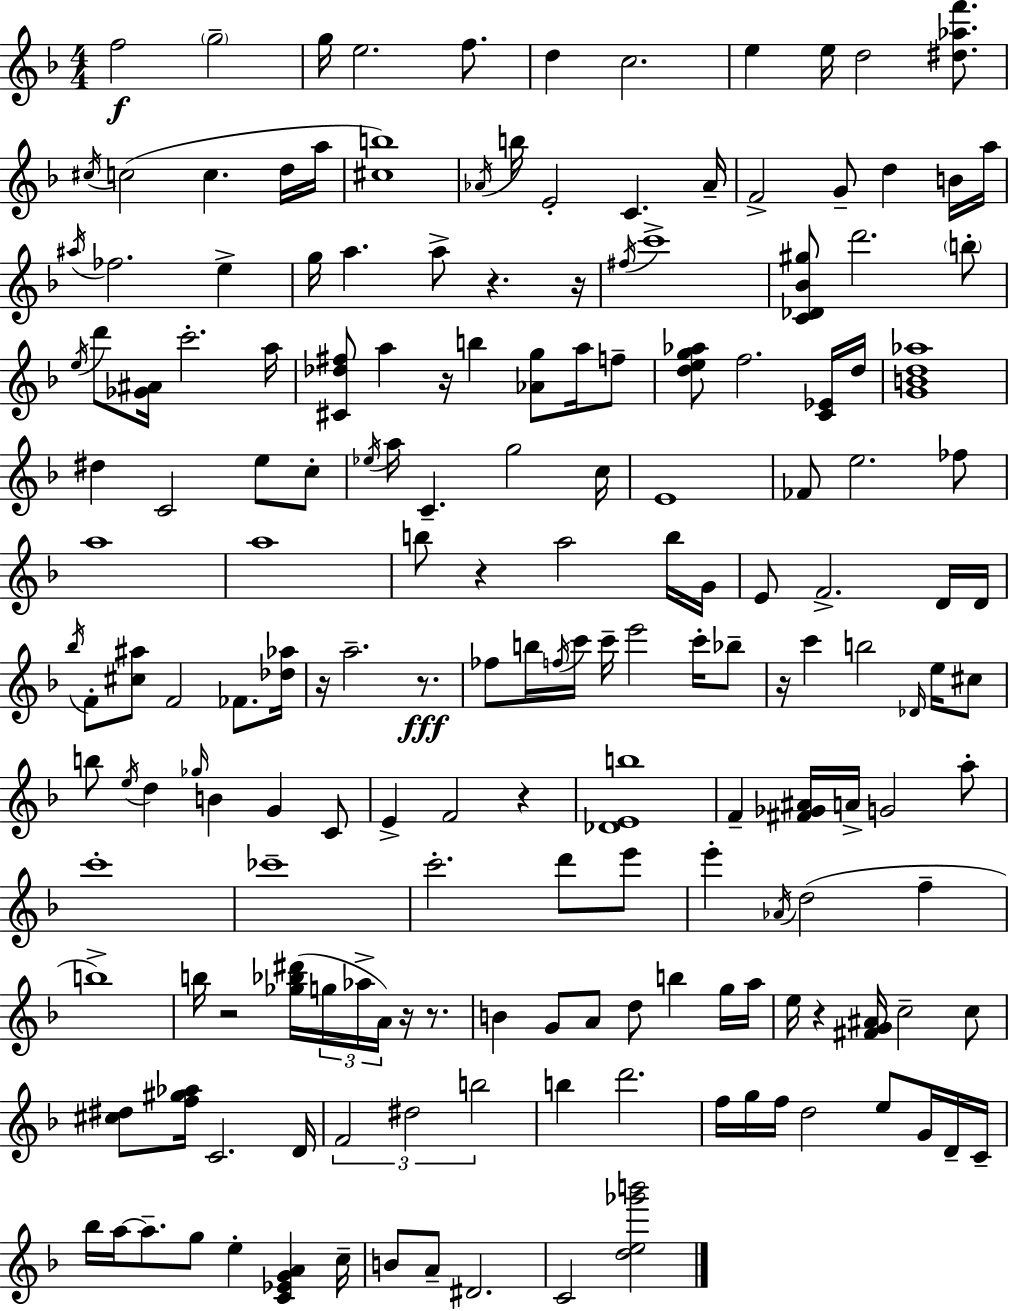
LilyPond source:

{
  \clef treble
  \numericTimeSignature
  \time 4/4
  \key d \minor
  f''2\f \parenthesize g''2-- | g''16 e''2. f''8. | d''4 c''2. | e''4 e''16 d''2 <dis'' aes'' f'''>8. | \break \acciaccatura { cis''16 } c''2( c''4. d''16 a''16 | <cis'' b''>1) | \acciaccatura { aes'16 } b''16 e'2-. c'4. aes'16-- | f'2-> g'8-- d''4 b'16 a''16 | \break \acciaccatura { ais''16 } fes''2. e''4-> | g''16 a''4. a''8-> r4. r16 | \acciaccatura { fis''16 } c'''1-> | <c' des' bes' gis''>8 d'''2. \parenthesize b''8-. | \break \acciaccatura { e''16 } d'''8 <ges' ais'>16 c'''2.-. a''16 | <cis' des'' fis''>8 a''4 r16 b''4 <aes' g''>8 a''16 f''8-- | <d'' e'' g'' aes''>8 f''2. <c' ees'>16 d''16 | <g' b' d'' aes''>1 | \break dis''4 c'2 e''8 c''8-. | \acciaccatura { ees''16 } a''16 c'4.-- g''2 c''16 | e'1 | fes'8 e''2. fes''8 | \break a''1 | a''1 | b''8 r4 a''2 b''16 g'16 | e'8 f'2.-> d'16 d'16 | \break \acciaccatura { bes''16 } f'8-. <cis'' ais''>8 f'2 fes'8. <des'' aes''>16 | r16 a''2.-- r8.\fff | fes''8 b''16 \acciaccatura { f''16 } c'''16 c'''16-- e'''2 c'''16-. bes''8-- | r16 c'''4 b''2 \grace { des'16 } e''16 cis''8 | \break b''8 \acciaccatura { e''16 } d''4 \grace { ges''16 } b'4 g'4 c'8 | e'4-> f'2 r4 | <des' e' b''>1 | f'4-- <fis' ges' ais'>16 a'16-> g'2 a''8-. | \break c'''1-. | ces'''1-- | c'''2.-. d'''8 e'''8 | e'''4-. \acciaccatura { aes'16 } d''2( f''4-- | \break b''1->) | b''16 r2 <ges'' bes'' dis'''>16( \tuplet 3/2 { g''16 aes''16-> a'16) } r16 r8. | b'4 g'8 a'8 d''8 b''4 g''16 a''16 | e''16 r4 <fis' g' ais'>16 c''2-- c''8 | \break <cis'' dis''>8 <f'' gis'' aes''>16 c'2. d'16 | \tuplet 3/2 { f'2 dis''2 b''2 } | b''4 d'''2. | f''16 g''16 f''16 d''2 e''8 g'16 d'16-- c'16-- | \break bes''16 a''16~ a''8.-- g''8 e''4-. <c' ees' g' a'>4 c''16-- | b'8 a'8-- dis'2. | c'2 <d'' e'' ges''' b'''>2 | \bar "|."
}